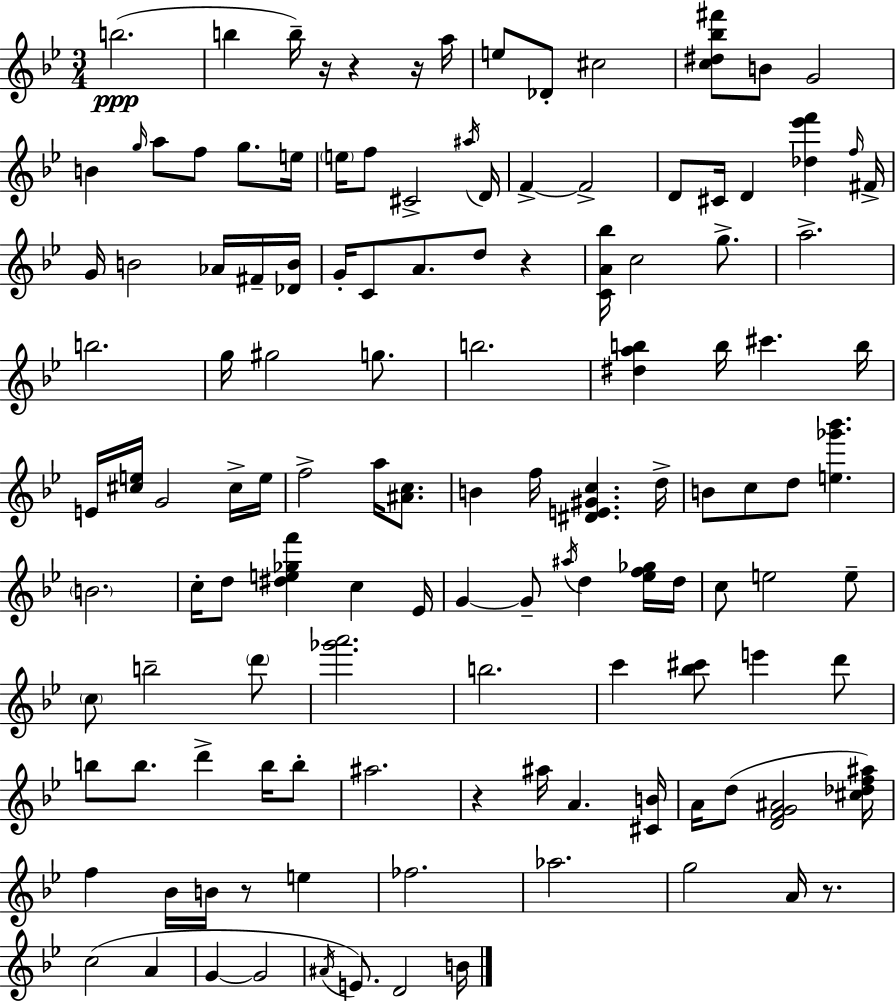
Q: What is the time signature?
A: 3/4